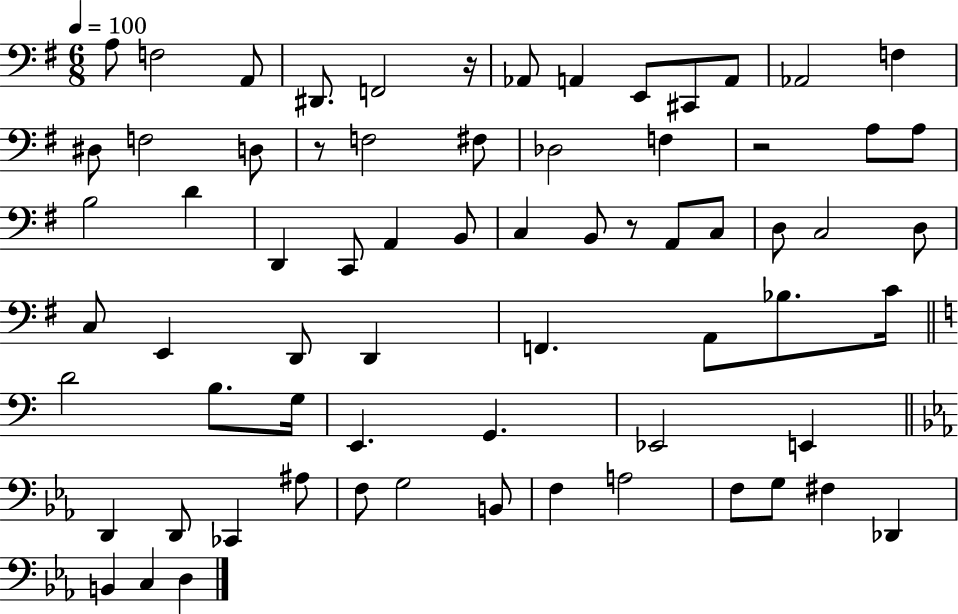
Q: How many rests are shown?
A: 4